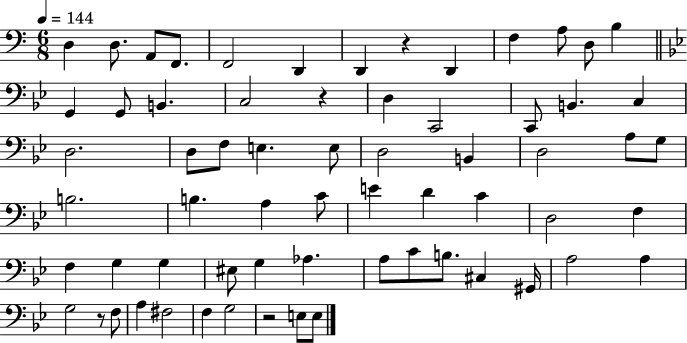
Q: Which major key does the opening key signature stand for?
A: C major